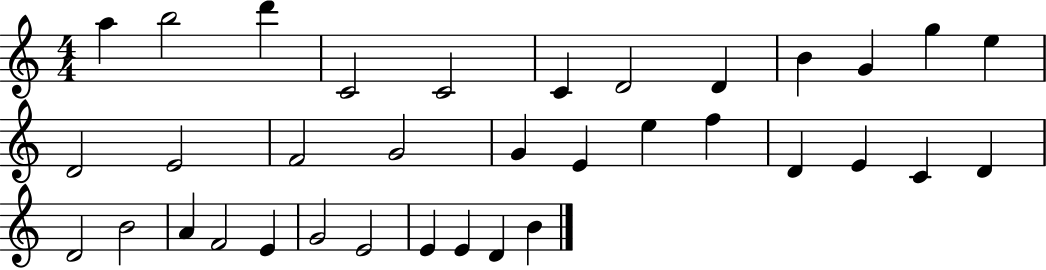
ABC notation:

X:1
T:
M:4/4
L:1/8
K:C
a2 b4 d'2 | C4 C4 | C2 D4 D2 | B2 G2 g2 e2 |
D4 E4 | F4 G4 | G2 E2 e2 f2 | D2 E2 C2 D2 |
D4 B4 | A2 F4 E2 | G4 E4 | E2 E2 D2 B2 |]